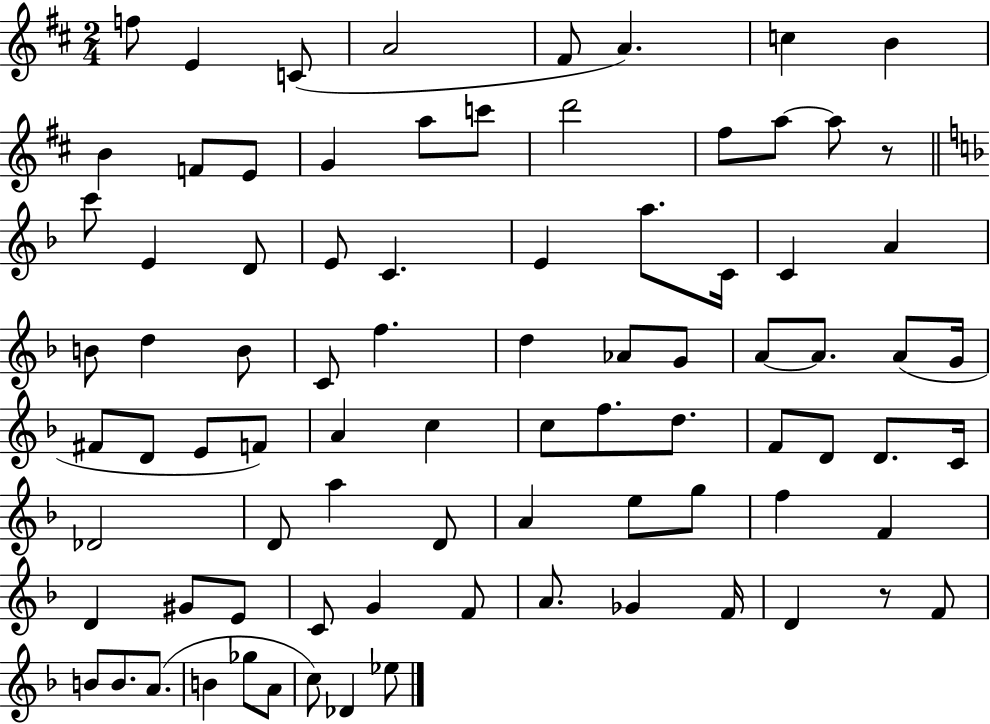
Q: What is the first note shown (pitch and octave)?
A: F5